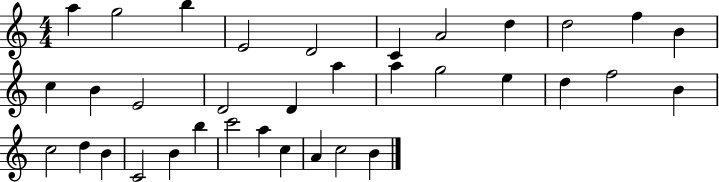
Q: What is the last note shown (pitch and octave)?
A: B4